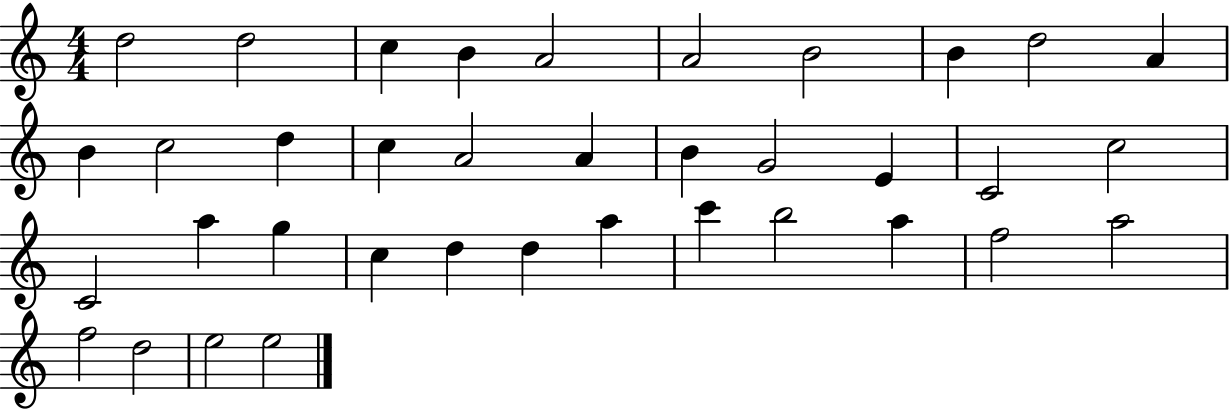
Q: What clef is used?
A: treble